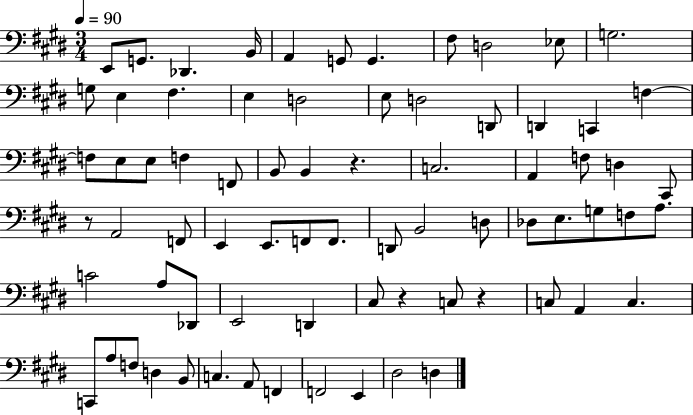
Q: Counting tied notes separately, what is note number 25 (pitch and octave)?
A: E3